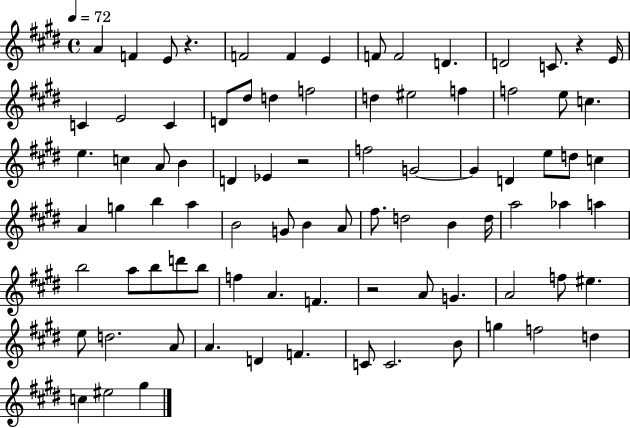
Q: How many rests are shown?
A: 4